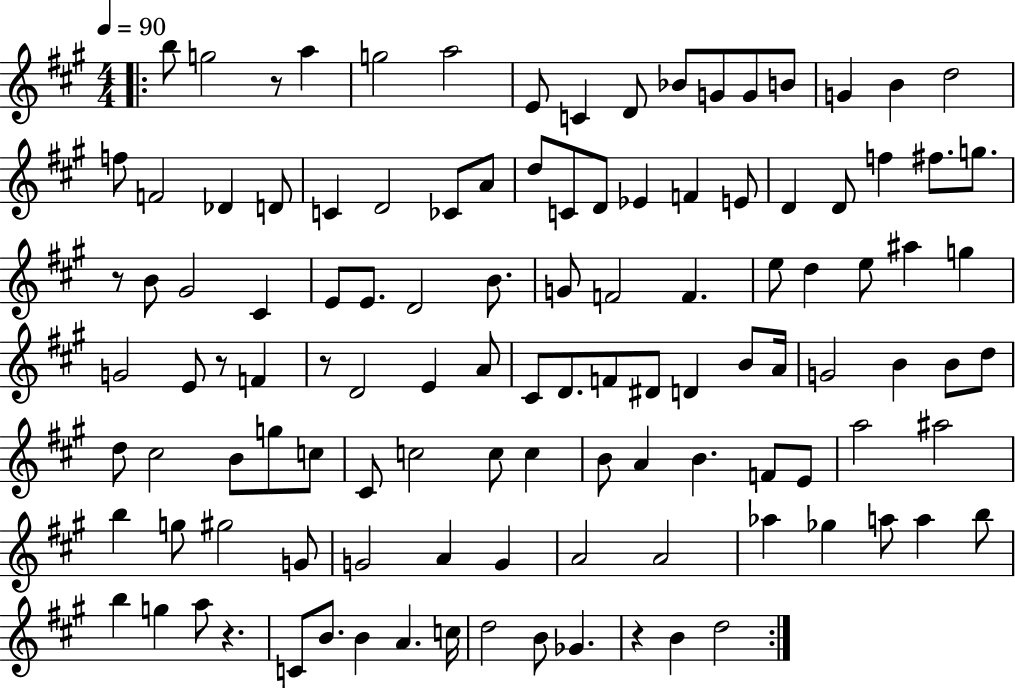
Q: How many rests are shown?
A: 6